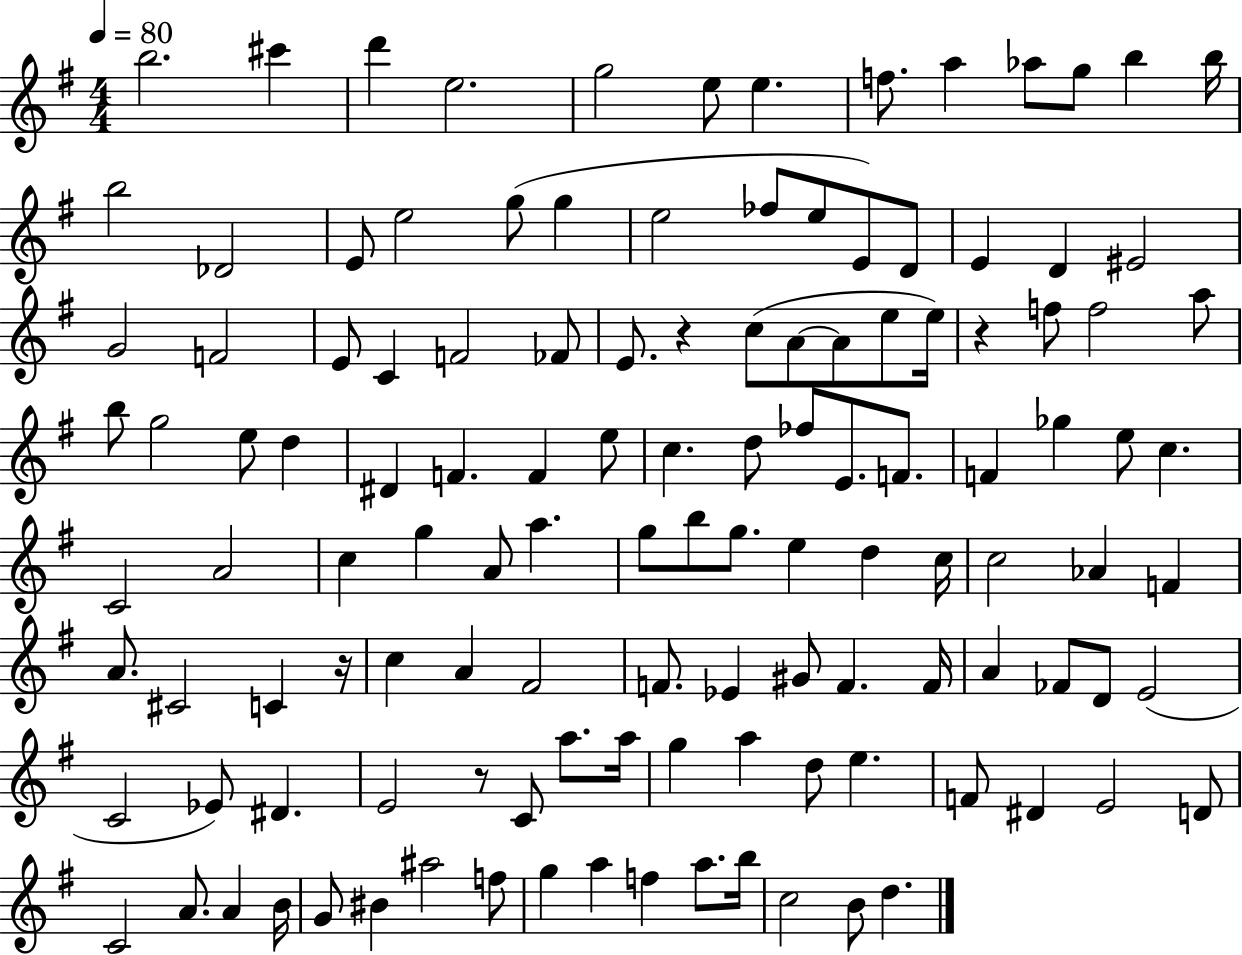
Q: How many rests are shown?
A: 4